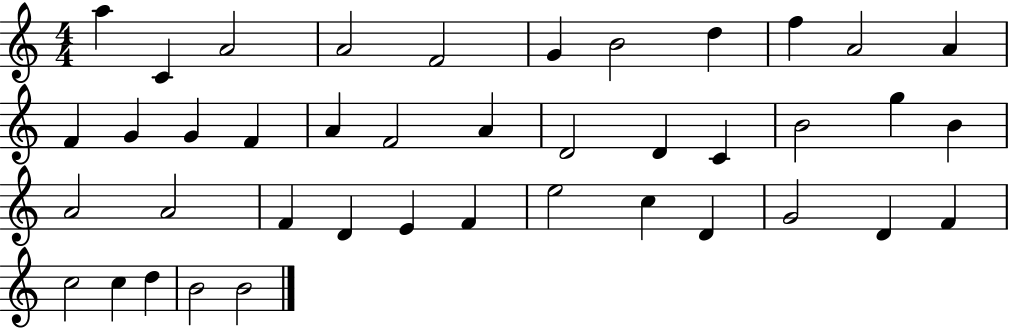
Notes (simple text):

A5/q C4/q A4/h A4/h F4/h G4/q B4/h D5/q F5/q A4/h A4/q F4/q G4/q G4/q F4/q A4/q F4/h A4/q D4/h D4/q C4/q B4/h G5/q B4/q A4/h A4/h F4/q D4/q E4/q F4/q E5/h C5/q D4/q G4/h D4/q F4/q C5/h C5/q D5/q B4/h B4/h